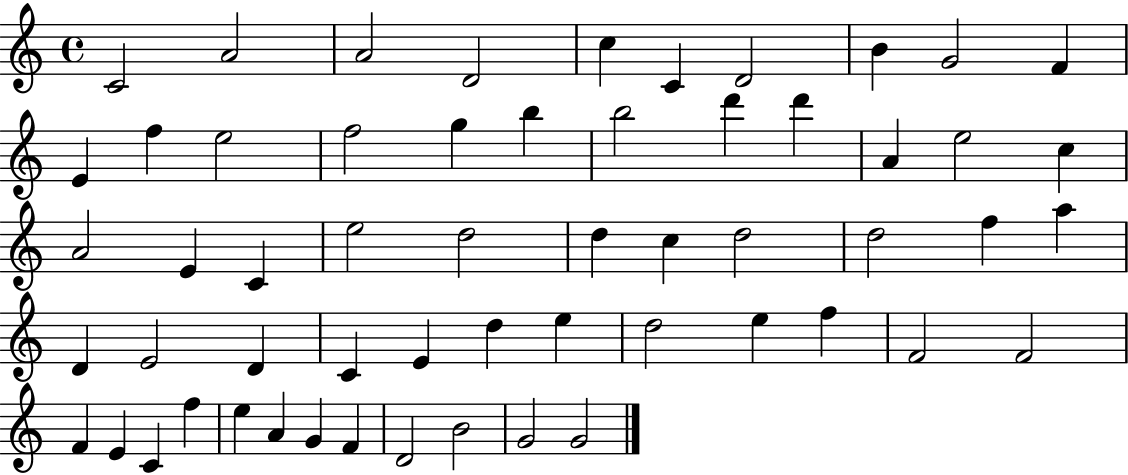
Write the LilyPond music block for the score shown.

{
  \clef treble
  \time 4/4
  \defaultTimeSignature
  \key c \major
  c'2 a'2 | a'2 d'2 | c''4 c'4 d'2 | b'4 g'2 f'4 | \break e'4 f''4 e''2 | f''2 g''4 b''4 | b''2 d'''4 d'''4 | a'4 e''2 c''4 | \break a'2 e'4 c'4 | e''2 d''2 | d''4 c''4 d''2 | d''2 f''4 a''4 | \break d'4 e'2 d'4 | c'4 e'4 d''4 e''4 | d''2 e''4 f''4 | f'2 f'2 | \break f'4 e'4 c'4 f''4 | e''4 a'4 g'4 f'4 | d'2 b'2 | g'2 g'2 | \break \bar "|."
}